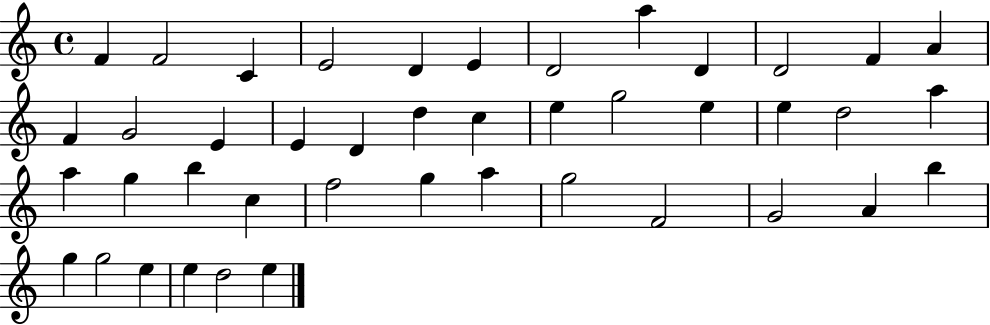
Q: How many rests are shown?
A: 0